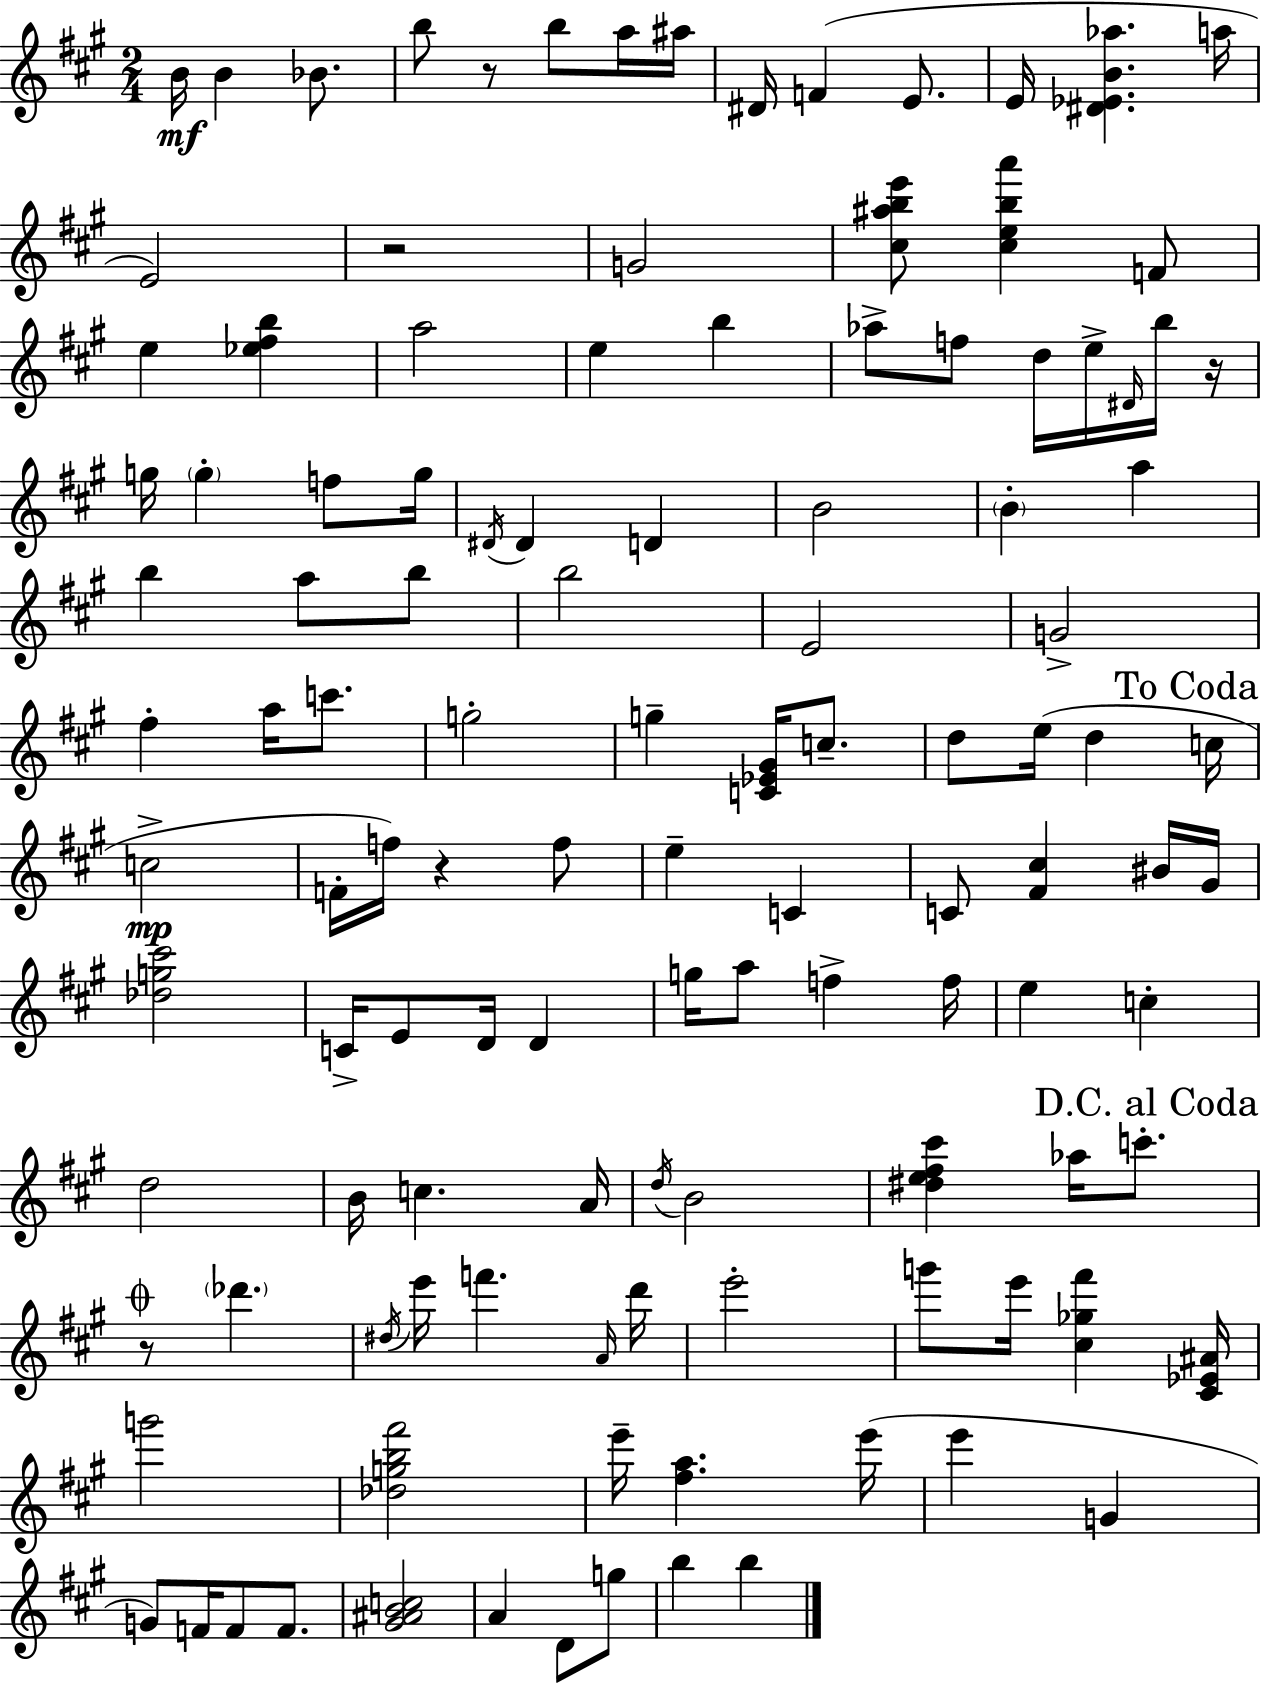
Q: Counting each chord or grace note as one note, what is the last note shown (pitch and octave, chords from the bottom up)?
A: B5